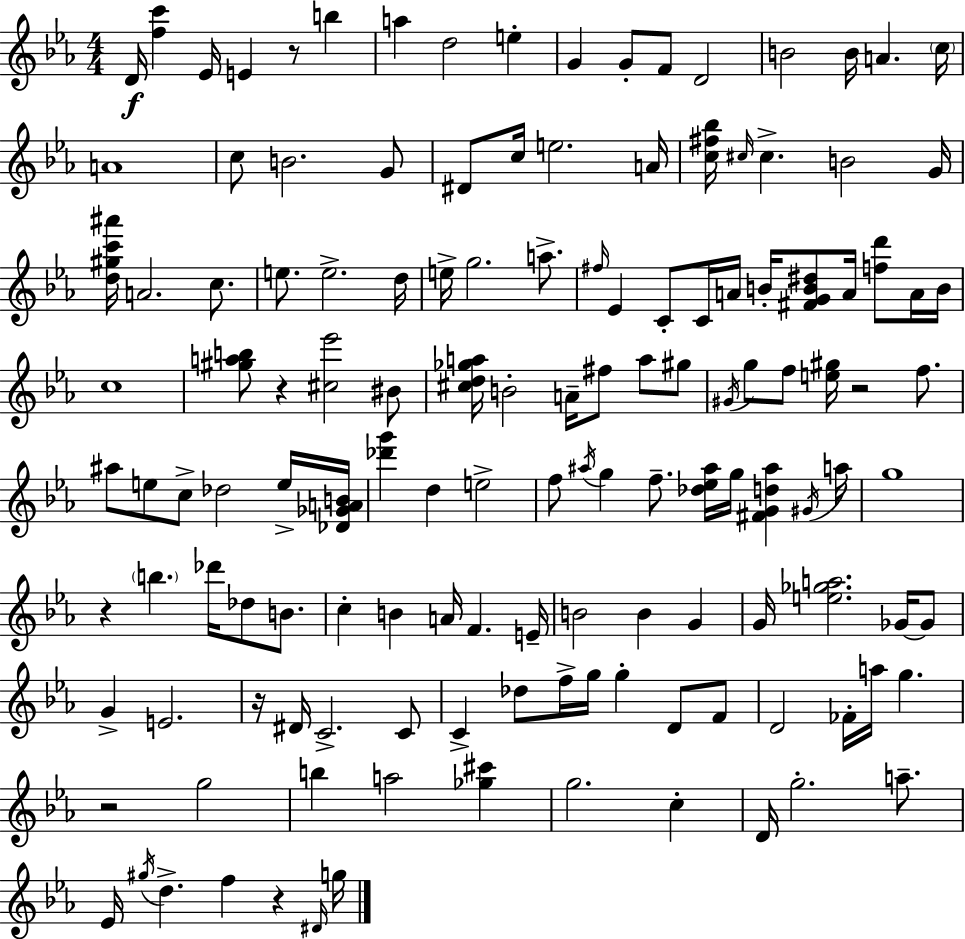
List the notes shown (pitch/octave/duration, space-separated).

D4/s [F5,C6]/q Eb4/s E4/q R/e B5/q A5/q D5/h E5/q G4/q G4/e F4/e D4/h B4/h B4/s A4/q. C5/s A4/w C5/e B4/h. G4/e D#4/e C5/s E5/h. A4/s [C5,F#5,Bb5]/s {C#5/s} C#5/q. B4/h G4/s [D5,G#5,C6,A#6]/s A4/h. C5/e. E5/e. E5/h. D5/s E5/s G5/h. A5/e. {F#5/s} Eb4/q C4/e C4/s A4/s B4/s [F#4,G4,B4,D#5]/e A4/s [F5,D6]/e A4/s B4/s C5/w [G#5,A5,B5]/e R/q [C#5,Eb6]/h B#4/e [C#5,D5,Gb5,A5]/s B4/h A4/s F#5/e A5/e G#5/e {G#4/s} G5/e F5/e [E5,G#5]/s R/h F5/e. A#5/e E5/e C5/e Db5/h E5/s [Db4,Gb4,A4,B4]/s [Db6,G6]/q D5/q E5/h F5/e {A#5/s} G5/q F5/e. [Db5,Eb5,A#5]/s G5/s [F#4,G4,D5,A#5]/q {G#4/s} A5/s G5/w R/q B5/q. Db6/s Db5/e B4/e. C5/q B4/q A4/s F4/q. E4/s B4/h B4/q G4/q G4/s [E5,Gb5,A5]/h. Gb4/s Gb4/e G4/q E4/h. R/s D#4/s C4/h. C4/e C4/q Db5/e F5/s G5/s G5/q D4/e F4/e D4/h Fb4/s A5/s G5/q. R/h G5/h B5/q A5/h [Gb5,C#6]/q G5/h. C5/q D4/s G5/h. A5/e. Eb4/s {G#5/s} D5/q. F5/q R/q {D#4/s} G5/s